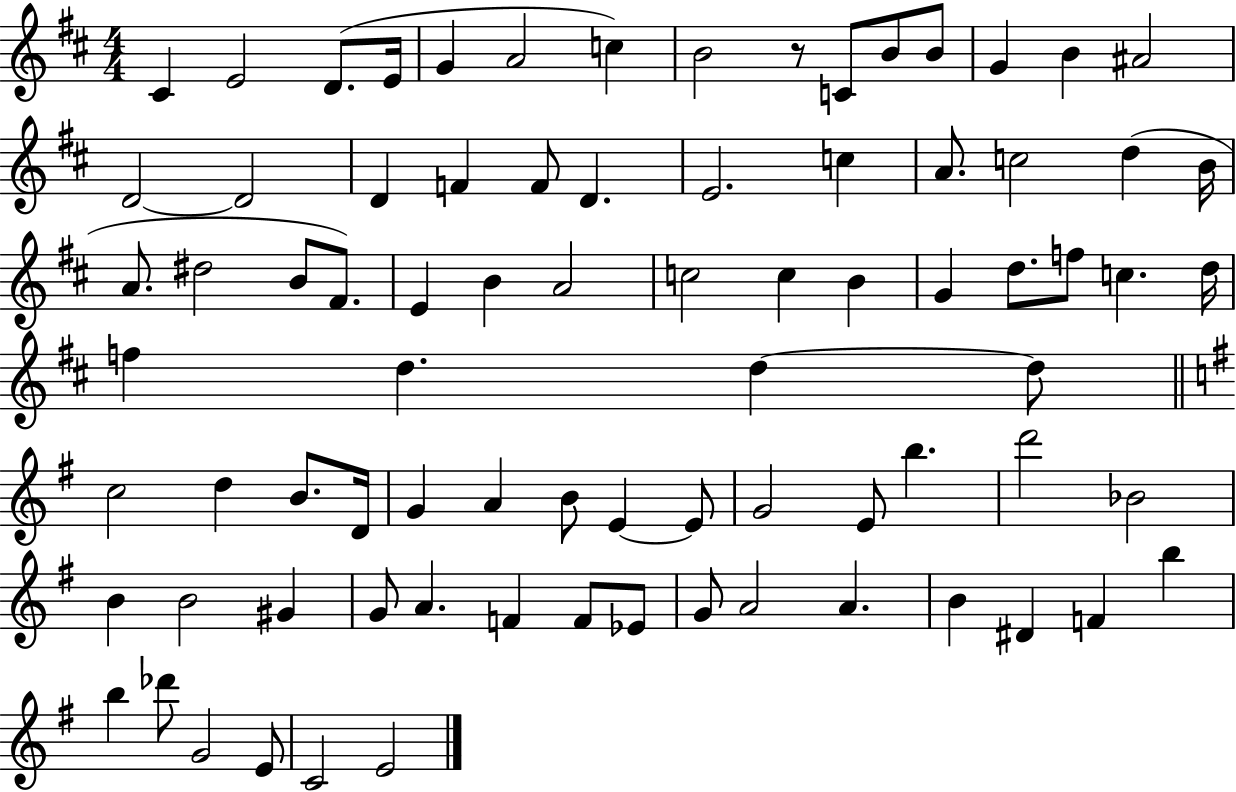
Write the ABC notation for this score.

X:1
T:
M:4/4
L:1/8
K:D
C2 E4 (D3/2 E/2 | G2 A4 =c2) | B4 z =C B B | G2 B2 ^A4 |
D4- D4 | D2 =F2 =F D3 | E6 =c2 | A3/2 =c4 (d2 B/2 |
A3/2 ^d4 B F3/2) | E2 B2 A4 | =c4 =c2 B2 | G2 d3/2 =f =c3 d/2 |
=f2 d3 d2- d ||
K:Em
c4 d2 B3/2 D/2 | G2 A2 B E2- E | G4 E b3 | d'4 _B4 |
B2 B4 ^G2 | G A3 =F2 =F _E | G A4 A3 | B2 ^D2 =F2 b2 |
b2 _d' G4 E | C4 E4 |]